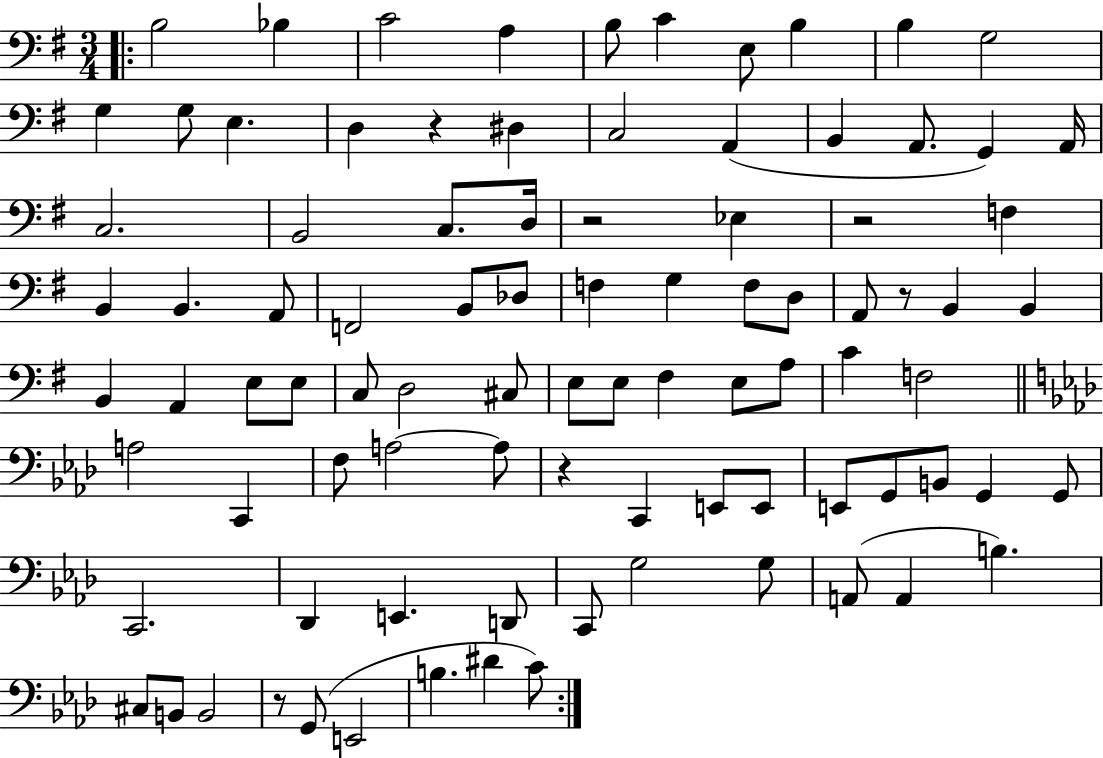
B3/h Bb3/q C4/h A3/q B3/e C4/q E3/e B3/q B3/q G3/h G3/q G3/e E3/q. D3/q R/q D#3/q C3/h A2/q B2/q A2/e. G2/q A2/s C3/h. B2/h C3/e. D3/s R/h Eb3/q R/h F3/q B2/q B2/q. A2/e F2/h B2/e Db3/e F3/q G3/q F3/e D3/e A2/e R/e B2/q B2/q B2/q A2/q E3/e E3/e C3/e D3/h C#3/e E3/e E3/e F#3/q E3/e A3/e C4/q F3/h A3/h C2/q F3/e A3/h A3/e R/q C2/q E2/e E2/e E2/e G2/e B2/e G2/q G2/e C2/h. Db2/q E2/q. D2/e C2/e G3/h G3/e A2/e A2/q B3/q. C#3/e B2/e B2/h R/e G2/e E2/h B3/q. D#4/q C4/e